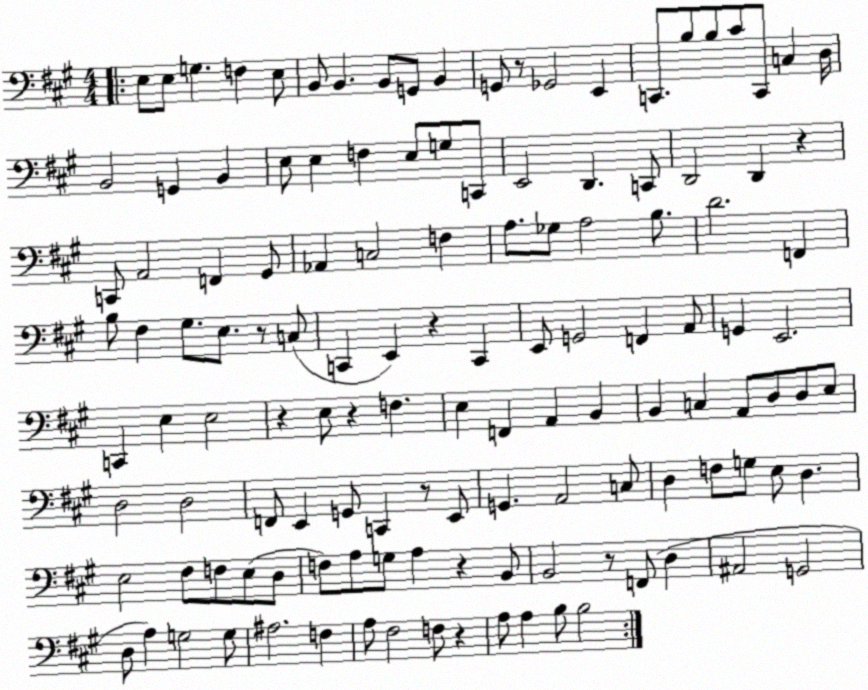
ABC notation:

X:1
T:
M:4/4
L:1/8
K:A clef=bass
|: E, E, =G,3 =F,2 E, | B,, B,,3 B,, =G,, B,,2 | =G,, z _G,,4 E,,2 | =C,,3/2 B, B, ^C =C,, =C,2 D,/2 |
B,,4 =G,,2 B,,2 | E, E,2 =F,2 E, =G, =C,, | E,,4 D,,3 =C,, | D,,4 D,,2 z2 |
=C,, A,,4 =F,,2 G,, | _A,,2 =C,4 =F,2 | A,3/2 _G, A,4 B,3/2 | D6 =F,,2 |
B, F,2 G,3/2 E,3/2 z (=C, | =C,,2 E,,2) z2 =C,,2 | E,, =G,,4 =F,,2 A,, | =G,,2 E,,6 |
=C,,2 E,2 E,4 | z2 E, z2 =F,3 | E,2 =F,,2 A,,2 B,,2 | B,,2 =C,2 A,, D, D, E, |
D,4 D,4 | =F,, E,,2 =G,, =C,,2 z E,, | =G,,3 A,,4 =C, | D,2 =F, =G, E, D,3 |
E,4 F, =F, (E, D, | =F,) A, =G, A,2 z2 B,, | B,,4 z (=F,, D,2 | ^A,,4 =G,,4 |
D, A,2) =G,4 =G, | ^A,6 =F,2 | A, F,4 =F, z2 | A, A,2 B, B,4 :|